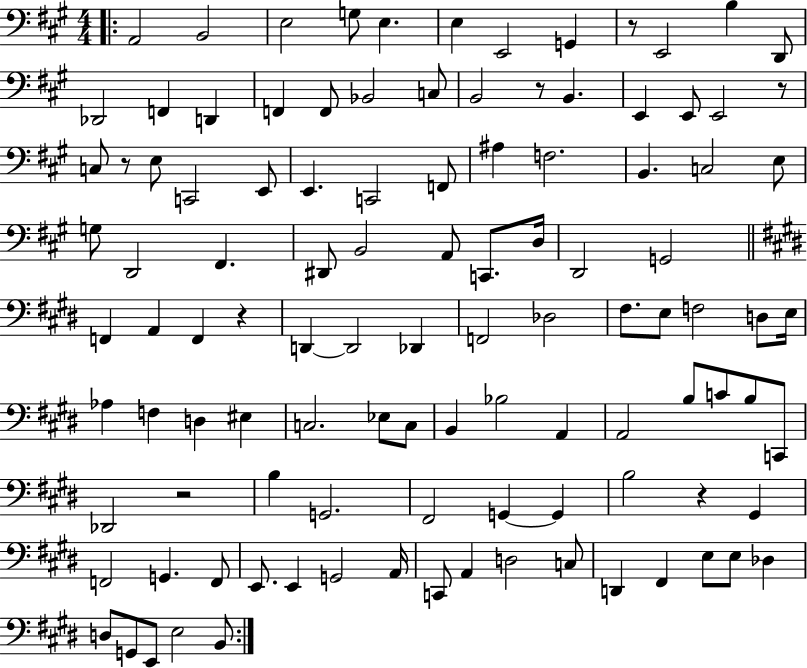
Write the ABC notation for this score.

X:1
T:
M:4/4
L:1/8
K:A clef=bass
|: A,,4 B,,4 | E,4 =G, E,3 | E,2 E,,4 =G,,2 | z E,,4 B,2 D,, |
_D,,4 =F,,2 =D,,2 | =F,,2 =F,, _B,,4 =C, | B,,4 z B,,3 | E,,2 E,, E,,4 z |
=C, z E, =C,,4 E,, | E,,3 =C,,4 =F,, | ^A,2 =F,6 | B,,3 =C,4 E, |
=G, D,,4 F,,3 | ^D,, B,,4 A,, =C,,3/2 =D,/2 | D,,4 =G,,4 ||
K:E clef=bass
=F,,2 A,,2 =F,,2 z2 | =D,,2- =D,,4 _D,,2 | =F,,4 _D,4 | F,3/2 E, =F,4 =D, E,/2 |
_A,2 =F,2 =D,2 ^E,2 | =C,6 _E, =C, | B,,2 _B,4 A,,2 | A,,4 B, =C B, =C,, |
_D,,4 z4 | B,2 =G,,6 | F,,4 =G,,2- =G,,2 | B,4 z2 G,,2 |
=F,,4 =G,,3 =F,, | E,,3/2 E,,2 =G,,4 A,,/2 | =C,, A,,2 =D,4 =C, | =D,,2 F,,2 E, E, _D,2 |
=D, =G,, E,, E,4 B,, :|